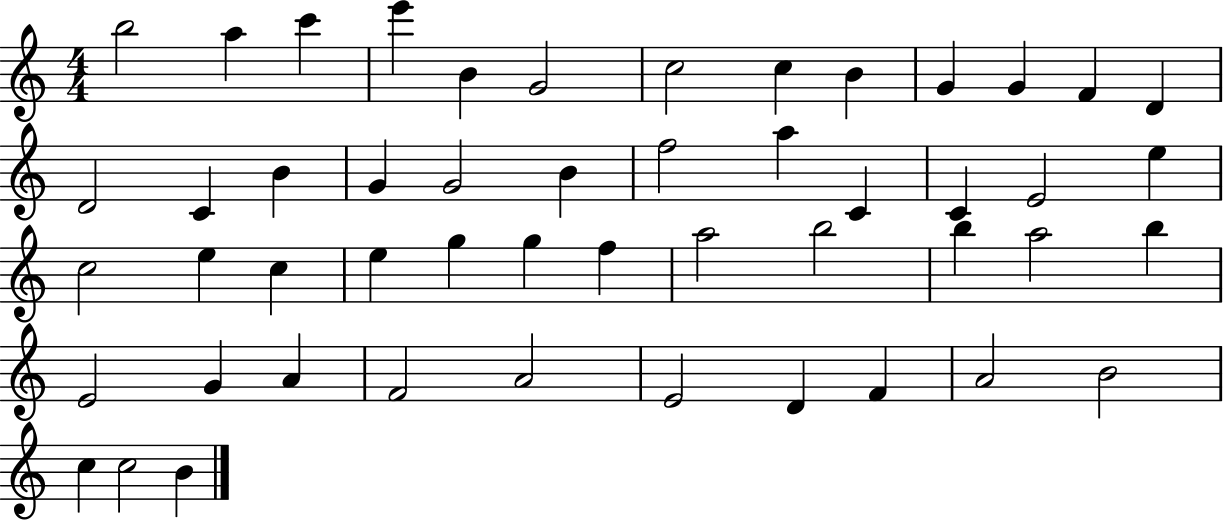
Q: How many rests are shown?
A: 0